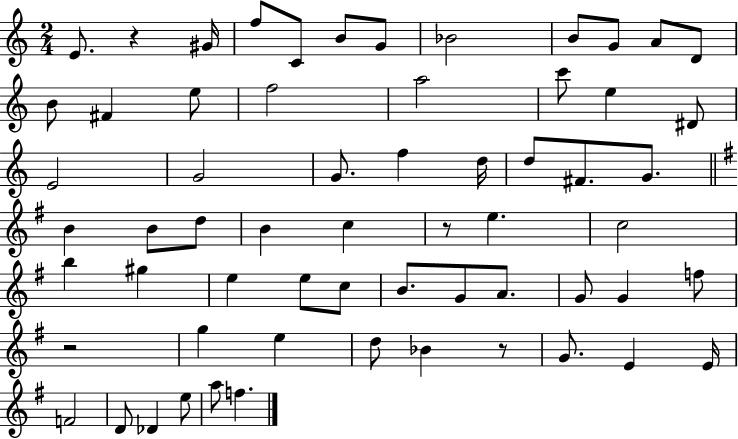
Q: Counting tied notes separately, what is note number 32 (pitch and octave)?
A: C5